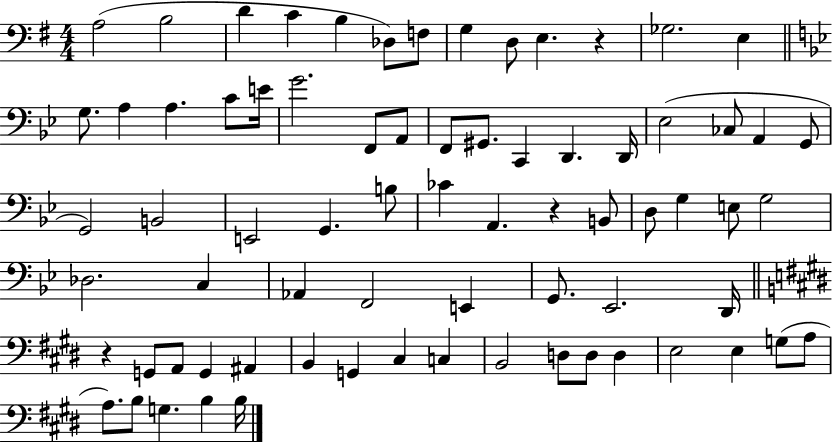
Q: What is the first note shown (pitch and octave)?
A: A3